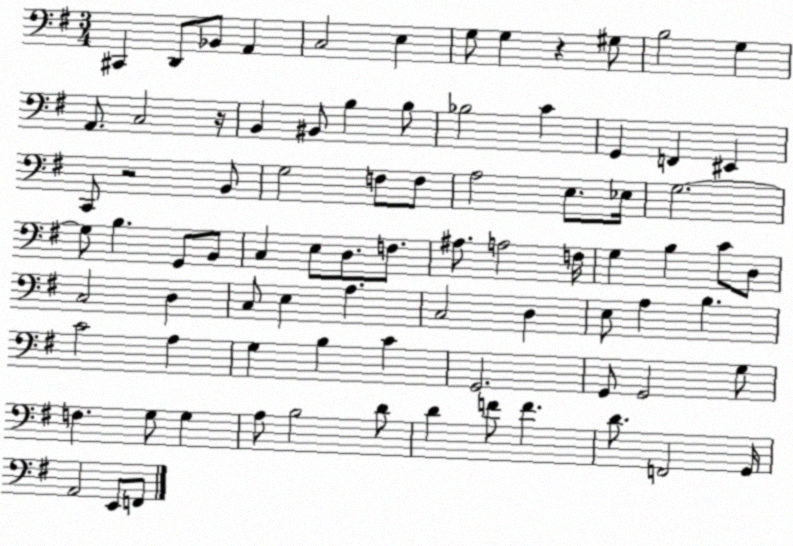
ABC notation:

X:1
T:
M:3/4
L:1/8
K:G clef=bass
^C,,2 D,, _B,, A,,2 | C,4 E,2 | G, G,2 z2 ^G, | B,4 G,2 |
A,,3/2 C,4 z/2 | B,,2 ^B,, =B,2 =B, | _B,4 C2 | G,,2 =F,,2 ^E,,2 |
C,, z4 B,, | G,4 =F, =F, | A,4 E,3/2 _E,/2 | G,6- |
G, B,3 G,, B,, | C,2 E, D,3/2 =F,3/2 | ^A,3/2 =A,4 =F,/2 | G,2 B,2 C D, |
C,4 D,2 | C, E,2 A,3 | C,4 D,2 | E, A,2 B,3 |
C4 A,2 | G,2 B,2 C2 | G,,6 | G,, G,,4 G, |
=F,3 G, G,2 | A, B,4 D | D2 =F =F3 | D3/2 =F,,4 G,,/2 |
A,,4 E,, =F,, |]